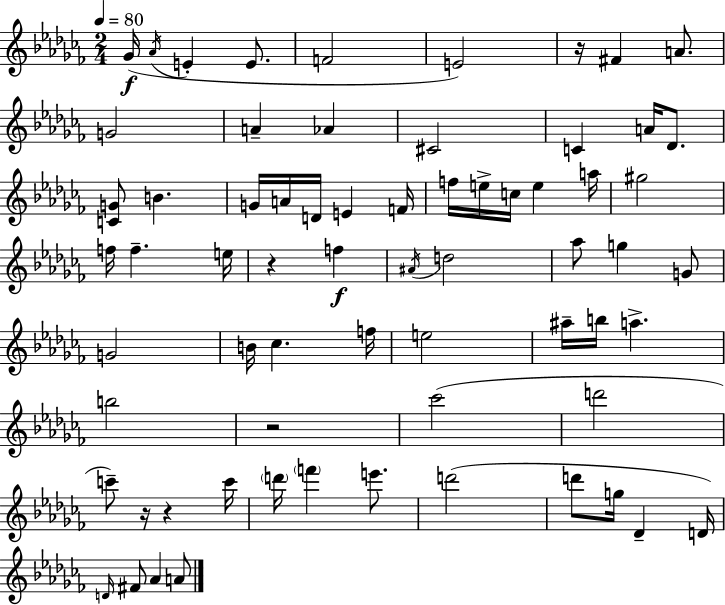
X:1
T:
M:2/4
L:1/8
Q:1/4=80
K:Abm
(!f!G/2 {/A/2} .=E2 =E3/2 | =F4 | =E4) | z/2 ^F2 =A3/2 |
=G4 | !tenuto!=A2 _A2 | ^C4 | =C2 =A/2 D3/2 |
[=C=G] =B3 | =G/2 =A/2 =D/2 =E2 =F/2 | =f/2 !accent!=e/2 =c/2 =e2 =a/2 | ^g4 |
=f/2 !tenuto!=f3 =e/2 | z2 !f!=f2 | {/^A/2} =d4 | a =g2 =G |
=G4 | =B/2 c3 =f/2 | =e4 | !tenuto!^a/2 =b/2 !accent!=a3 |
=b4 | z4 | (c'4 | =d'4 |
!tenuto!=c') z/2 z2 =c'/2 | =d'/2 =f'2 =e'3/2 | (=d'4 | =d' =g/2 !tenuto!_D2 =D/2) |
{=D/2} ^F A2 =A |]